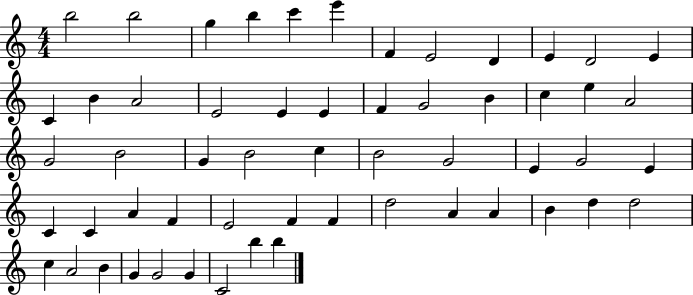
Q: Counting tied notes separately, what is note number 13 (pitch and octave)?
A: C4